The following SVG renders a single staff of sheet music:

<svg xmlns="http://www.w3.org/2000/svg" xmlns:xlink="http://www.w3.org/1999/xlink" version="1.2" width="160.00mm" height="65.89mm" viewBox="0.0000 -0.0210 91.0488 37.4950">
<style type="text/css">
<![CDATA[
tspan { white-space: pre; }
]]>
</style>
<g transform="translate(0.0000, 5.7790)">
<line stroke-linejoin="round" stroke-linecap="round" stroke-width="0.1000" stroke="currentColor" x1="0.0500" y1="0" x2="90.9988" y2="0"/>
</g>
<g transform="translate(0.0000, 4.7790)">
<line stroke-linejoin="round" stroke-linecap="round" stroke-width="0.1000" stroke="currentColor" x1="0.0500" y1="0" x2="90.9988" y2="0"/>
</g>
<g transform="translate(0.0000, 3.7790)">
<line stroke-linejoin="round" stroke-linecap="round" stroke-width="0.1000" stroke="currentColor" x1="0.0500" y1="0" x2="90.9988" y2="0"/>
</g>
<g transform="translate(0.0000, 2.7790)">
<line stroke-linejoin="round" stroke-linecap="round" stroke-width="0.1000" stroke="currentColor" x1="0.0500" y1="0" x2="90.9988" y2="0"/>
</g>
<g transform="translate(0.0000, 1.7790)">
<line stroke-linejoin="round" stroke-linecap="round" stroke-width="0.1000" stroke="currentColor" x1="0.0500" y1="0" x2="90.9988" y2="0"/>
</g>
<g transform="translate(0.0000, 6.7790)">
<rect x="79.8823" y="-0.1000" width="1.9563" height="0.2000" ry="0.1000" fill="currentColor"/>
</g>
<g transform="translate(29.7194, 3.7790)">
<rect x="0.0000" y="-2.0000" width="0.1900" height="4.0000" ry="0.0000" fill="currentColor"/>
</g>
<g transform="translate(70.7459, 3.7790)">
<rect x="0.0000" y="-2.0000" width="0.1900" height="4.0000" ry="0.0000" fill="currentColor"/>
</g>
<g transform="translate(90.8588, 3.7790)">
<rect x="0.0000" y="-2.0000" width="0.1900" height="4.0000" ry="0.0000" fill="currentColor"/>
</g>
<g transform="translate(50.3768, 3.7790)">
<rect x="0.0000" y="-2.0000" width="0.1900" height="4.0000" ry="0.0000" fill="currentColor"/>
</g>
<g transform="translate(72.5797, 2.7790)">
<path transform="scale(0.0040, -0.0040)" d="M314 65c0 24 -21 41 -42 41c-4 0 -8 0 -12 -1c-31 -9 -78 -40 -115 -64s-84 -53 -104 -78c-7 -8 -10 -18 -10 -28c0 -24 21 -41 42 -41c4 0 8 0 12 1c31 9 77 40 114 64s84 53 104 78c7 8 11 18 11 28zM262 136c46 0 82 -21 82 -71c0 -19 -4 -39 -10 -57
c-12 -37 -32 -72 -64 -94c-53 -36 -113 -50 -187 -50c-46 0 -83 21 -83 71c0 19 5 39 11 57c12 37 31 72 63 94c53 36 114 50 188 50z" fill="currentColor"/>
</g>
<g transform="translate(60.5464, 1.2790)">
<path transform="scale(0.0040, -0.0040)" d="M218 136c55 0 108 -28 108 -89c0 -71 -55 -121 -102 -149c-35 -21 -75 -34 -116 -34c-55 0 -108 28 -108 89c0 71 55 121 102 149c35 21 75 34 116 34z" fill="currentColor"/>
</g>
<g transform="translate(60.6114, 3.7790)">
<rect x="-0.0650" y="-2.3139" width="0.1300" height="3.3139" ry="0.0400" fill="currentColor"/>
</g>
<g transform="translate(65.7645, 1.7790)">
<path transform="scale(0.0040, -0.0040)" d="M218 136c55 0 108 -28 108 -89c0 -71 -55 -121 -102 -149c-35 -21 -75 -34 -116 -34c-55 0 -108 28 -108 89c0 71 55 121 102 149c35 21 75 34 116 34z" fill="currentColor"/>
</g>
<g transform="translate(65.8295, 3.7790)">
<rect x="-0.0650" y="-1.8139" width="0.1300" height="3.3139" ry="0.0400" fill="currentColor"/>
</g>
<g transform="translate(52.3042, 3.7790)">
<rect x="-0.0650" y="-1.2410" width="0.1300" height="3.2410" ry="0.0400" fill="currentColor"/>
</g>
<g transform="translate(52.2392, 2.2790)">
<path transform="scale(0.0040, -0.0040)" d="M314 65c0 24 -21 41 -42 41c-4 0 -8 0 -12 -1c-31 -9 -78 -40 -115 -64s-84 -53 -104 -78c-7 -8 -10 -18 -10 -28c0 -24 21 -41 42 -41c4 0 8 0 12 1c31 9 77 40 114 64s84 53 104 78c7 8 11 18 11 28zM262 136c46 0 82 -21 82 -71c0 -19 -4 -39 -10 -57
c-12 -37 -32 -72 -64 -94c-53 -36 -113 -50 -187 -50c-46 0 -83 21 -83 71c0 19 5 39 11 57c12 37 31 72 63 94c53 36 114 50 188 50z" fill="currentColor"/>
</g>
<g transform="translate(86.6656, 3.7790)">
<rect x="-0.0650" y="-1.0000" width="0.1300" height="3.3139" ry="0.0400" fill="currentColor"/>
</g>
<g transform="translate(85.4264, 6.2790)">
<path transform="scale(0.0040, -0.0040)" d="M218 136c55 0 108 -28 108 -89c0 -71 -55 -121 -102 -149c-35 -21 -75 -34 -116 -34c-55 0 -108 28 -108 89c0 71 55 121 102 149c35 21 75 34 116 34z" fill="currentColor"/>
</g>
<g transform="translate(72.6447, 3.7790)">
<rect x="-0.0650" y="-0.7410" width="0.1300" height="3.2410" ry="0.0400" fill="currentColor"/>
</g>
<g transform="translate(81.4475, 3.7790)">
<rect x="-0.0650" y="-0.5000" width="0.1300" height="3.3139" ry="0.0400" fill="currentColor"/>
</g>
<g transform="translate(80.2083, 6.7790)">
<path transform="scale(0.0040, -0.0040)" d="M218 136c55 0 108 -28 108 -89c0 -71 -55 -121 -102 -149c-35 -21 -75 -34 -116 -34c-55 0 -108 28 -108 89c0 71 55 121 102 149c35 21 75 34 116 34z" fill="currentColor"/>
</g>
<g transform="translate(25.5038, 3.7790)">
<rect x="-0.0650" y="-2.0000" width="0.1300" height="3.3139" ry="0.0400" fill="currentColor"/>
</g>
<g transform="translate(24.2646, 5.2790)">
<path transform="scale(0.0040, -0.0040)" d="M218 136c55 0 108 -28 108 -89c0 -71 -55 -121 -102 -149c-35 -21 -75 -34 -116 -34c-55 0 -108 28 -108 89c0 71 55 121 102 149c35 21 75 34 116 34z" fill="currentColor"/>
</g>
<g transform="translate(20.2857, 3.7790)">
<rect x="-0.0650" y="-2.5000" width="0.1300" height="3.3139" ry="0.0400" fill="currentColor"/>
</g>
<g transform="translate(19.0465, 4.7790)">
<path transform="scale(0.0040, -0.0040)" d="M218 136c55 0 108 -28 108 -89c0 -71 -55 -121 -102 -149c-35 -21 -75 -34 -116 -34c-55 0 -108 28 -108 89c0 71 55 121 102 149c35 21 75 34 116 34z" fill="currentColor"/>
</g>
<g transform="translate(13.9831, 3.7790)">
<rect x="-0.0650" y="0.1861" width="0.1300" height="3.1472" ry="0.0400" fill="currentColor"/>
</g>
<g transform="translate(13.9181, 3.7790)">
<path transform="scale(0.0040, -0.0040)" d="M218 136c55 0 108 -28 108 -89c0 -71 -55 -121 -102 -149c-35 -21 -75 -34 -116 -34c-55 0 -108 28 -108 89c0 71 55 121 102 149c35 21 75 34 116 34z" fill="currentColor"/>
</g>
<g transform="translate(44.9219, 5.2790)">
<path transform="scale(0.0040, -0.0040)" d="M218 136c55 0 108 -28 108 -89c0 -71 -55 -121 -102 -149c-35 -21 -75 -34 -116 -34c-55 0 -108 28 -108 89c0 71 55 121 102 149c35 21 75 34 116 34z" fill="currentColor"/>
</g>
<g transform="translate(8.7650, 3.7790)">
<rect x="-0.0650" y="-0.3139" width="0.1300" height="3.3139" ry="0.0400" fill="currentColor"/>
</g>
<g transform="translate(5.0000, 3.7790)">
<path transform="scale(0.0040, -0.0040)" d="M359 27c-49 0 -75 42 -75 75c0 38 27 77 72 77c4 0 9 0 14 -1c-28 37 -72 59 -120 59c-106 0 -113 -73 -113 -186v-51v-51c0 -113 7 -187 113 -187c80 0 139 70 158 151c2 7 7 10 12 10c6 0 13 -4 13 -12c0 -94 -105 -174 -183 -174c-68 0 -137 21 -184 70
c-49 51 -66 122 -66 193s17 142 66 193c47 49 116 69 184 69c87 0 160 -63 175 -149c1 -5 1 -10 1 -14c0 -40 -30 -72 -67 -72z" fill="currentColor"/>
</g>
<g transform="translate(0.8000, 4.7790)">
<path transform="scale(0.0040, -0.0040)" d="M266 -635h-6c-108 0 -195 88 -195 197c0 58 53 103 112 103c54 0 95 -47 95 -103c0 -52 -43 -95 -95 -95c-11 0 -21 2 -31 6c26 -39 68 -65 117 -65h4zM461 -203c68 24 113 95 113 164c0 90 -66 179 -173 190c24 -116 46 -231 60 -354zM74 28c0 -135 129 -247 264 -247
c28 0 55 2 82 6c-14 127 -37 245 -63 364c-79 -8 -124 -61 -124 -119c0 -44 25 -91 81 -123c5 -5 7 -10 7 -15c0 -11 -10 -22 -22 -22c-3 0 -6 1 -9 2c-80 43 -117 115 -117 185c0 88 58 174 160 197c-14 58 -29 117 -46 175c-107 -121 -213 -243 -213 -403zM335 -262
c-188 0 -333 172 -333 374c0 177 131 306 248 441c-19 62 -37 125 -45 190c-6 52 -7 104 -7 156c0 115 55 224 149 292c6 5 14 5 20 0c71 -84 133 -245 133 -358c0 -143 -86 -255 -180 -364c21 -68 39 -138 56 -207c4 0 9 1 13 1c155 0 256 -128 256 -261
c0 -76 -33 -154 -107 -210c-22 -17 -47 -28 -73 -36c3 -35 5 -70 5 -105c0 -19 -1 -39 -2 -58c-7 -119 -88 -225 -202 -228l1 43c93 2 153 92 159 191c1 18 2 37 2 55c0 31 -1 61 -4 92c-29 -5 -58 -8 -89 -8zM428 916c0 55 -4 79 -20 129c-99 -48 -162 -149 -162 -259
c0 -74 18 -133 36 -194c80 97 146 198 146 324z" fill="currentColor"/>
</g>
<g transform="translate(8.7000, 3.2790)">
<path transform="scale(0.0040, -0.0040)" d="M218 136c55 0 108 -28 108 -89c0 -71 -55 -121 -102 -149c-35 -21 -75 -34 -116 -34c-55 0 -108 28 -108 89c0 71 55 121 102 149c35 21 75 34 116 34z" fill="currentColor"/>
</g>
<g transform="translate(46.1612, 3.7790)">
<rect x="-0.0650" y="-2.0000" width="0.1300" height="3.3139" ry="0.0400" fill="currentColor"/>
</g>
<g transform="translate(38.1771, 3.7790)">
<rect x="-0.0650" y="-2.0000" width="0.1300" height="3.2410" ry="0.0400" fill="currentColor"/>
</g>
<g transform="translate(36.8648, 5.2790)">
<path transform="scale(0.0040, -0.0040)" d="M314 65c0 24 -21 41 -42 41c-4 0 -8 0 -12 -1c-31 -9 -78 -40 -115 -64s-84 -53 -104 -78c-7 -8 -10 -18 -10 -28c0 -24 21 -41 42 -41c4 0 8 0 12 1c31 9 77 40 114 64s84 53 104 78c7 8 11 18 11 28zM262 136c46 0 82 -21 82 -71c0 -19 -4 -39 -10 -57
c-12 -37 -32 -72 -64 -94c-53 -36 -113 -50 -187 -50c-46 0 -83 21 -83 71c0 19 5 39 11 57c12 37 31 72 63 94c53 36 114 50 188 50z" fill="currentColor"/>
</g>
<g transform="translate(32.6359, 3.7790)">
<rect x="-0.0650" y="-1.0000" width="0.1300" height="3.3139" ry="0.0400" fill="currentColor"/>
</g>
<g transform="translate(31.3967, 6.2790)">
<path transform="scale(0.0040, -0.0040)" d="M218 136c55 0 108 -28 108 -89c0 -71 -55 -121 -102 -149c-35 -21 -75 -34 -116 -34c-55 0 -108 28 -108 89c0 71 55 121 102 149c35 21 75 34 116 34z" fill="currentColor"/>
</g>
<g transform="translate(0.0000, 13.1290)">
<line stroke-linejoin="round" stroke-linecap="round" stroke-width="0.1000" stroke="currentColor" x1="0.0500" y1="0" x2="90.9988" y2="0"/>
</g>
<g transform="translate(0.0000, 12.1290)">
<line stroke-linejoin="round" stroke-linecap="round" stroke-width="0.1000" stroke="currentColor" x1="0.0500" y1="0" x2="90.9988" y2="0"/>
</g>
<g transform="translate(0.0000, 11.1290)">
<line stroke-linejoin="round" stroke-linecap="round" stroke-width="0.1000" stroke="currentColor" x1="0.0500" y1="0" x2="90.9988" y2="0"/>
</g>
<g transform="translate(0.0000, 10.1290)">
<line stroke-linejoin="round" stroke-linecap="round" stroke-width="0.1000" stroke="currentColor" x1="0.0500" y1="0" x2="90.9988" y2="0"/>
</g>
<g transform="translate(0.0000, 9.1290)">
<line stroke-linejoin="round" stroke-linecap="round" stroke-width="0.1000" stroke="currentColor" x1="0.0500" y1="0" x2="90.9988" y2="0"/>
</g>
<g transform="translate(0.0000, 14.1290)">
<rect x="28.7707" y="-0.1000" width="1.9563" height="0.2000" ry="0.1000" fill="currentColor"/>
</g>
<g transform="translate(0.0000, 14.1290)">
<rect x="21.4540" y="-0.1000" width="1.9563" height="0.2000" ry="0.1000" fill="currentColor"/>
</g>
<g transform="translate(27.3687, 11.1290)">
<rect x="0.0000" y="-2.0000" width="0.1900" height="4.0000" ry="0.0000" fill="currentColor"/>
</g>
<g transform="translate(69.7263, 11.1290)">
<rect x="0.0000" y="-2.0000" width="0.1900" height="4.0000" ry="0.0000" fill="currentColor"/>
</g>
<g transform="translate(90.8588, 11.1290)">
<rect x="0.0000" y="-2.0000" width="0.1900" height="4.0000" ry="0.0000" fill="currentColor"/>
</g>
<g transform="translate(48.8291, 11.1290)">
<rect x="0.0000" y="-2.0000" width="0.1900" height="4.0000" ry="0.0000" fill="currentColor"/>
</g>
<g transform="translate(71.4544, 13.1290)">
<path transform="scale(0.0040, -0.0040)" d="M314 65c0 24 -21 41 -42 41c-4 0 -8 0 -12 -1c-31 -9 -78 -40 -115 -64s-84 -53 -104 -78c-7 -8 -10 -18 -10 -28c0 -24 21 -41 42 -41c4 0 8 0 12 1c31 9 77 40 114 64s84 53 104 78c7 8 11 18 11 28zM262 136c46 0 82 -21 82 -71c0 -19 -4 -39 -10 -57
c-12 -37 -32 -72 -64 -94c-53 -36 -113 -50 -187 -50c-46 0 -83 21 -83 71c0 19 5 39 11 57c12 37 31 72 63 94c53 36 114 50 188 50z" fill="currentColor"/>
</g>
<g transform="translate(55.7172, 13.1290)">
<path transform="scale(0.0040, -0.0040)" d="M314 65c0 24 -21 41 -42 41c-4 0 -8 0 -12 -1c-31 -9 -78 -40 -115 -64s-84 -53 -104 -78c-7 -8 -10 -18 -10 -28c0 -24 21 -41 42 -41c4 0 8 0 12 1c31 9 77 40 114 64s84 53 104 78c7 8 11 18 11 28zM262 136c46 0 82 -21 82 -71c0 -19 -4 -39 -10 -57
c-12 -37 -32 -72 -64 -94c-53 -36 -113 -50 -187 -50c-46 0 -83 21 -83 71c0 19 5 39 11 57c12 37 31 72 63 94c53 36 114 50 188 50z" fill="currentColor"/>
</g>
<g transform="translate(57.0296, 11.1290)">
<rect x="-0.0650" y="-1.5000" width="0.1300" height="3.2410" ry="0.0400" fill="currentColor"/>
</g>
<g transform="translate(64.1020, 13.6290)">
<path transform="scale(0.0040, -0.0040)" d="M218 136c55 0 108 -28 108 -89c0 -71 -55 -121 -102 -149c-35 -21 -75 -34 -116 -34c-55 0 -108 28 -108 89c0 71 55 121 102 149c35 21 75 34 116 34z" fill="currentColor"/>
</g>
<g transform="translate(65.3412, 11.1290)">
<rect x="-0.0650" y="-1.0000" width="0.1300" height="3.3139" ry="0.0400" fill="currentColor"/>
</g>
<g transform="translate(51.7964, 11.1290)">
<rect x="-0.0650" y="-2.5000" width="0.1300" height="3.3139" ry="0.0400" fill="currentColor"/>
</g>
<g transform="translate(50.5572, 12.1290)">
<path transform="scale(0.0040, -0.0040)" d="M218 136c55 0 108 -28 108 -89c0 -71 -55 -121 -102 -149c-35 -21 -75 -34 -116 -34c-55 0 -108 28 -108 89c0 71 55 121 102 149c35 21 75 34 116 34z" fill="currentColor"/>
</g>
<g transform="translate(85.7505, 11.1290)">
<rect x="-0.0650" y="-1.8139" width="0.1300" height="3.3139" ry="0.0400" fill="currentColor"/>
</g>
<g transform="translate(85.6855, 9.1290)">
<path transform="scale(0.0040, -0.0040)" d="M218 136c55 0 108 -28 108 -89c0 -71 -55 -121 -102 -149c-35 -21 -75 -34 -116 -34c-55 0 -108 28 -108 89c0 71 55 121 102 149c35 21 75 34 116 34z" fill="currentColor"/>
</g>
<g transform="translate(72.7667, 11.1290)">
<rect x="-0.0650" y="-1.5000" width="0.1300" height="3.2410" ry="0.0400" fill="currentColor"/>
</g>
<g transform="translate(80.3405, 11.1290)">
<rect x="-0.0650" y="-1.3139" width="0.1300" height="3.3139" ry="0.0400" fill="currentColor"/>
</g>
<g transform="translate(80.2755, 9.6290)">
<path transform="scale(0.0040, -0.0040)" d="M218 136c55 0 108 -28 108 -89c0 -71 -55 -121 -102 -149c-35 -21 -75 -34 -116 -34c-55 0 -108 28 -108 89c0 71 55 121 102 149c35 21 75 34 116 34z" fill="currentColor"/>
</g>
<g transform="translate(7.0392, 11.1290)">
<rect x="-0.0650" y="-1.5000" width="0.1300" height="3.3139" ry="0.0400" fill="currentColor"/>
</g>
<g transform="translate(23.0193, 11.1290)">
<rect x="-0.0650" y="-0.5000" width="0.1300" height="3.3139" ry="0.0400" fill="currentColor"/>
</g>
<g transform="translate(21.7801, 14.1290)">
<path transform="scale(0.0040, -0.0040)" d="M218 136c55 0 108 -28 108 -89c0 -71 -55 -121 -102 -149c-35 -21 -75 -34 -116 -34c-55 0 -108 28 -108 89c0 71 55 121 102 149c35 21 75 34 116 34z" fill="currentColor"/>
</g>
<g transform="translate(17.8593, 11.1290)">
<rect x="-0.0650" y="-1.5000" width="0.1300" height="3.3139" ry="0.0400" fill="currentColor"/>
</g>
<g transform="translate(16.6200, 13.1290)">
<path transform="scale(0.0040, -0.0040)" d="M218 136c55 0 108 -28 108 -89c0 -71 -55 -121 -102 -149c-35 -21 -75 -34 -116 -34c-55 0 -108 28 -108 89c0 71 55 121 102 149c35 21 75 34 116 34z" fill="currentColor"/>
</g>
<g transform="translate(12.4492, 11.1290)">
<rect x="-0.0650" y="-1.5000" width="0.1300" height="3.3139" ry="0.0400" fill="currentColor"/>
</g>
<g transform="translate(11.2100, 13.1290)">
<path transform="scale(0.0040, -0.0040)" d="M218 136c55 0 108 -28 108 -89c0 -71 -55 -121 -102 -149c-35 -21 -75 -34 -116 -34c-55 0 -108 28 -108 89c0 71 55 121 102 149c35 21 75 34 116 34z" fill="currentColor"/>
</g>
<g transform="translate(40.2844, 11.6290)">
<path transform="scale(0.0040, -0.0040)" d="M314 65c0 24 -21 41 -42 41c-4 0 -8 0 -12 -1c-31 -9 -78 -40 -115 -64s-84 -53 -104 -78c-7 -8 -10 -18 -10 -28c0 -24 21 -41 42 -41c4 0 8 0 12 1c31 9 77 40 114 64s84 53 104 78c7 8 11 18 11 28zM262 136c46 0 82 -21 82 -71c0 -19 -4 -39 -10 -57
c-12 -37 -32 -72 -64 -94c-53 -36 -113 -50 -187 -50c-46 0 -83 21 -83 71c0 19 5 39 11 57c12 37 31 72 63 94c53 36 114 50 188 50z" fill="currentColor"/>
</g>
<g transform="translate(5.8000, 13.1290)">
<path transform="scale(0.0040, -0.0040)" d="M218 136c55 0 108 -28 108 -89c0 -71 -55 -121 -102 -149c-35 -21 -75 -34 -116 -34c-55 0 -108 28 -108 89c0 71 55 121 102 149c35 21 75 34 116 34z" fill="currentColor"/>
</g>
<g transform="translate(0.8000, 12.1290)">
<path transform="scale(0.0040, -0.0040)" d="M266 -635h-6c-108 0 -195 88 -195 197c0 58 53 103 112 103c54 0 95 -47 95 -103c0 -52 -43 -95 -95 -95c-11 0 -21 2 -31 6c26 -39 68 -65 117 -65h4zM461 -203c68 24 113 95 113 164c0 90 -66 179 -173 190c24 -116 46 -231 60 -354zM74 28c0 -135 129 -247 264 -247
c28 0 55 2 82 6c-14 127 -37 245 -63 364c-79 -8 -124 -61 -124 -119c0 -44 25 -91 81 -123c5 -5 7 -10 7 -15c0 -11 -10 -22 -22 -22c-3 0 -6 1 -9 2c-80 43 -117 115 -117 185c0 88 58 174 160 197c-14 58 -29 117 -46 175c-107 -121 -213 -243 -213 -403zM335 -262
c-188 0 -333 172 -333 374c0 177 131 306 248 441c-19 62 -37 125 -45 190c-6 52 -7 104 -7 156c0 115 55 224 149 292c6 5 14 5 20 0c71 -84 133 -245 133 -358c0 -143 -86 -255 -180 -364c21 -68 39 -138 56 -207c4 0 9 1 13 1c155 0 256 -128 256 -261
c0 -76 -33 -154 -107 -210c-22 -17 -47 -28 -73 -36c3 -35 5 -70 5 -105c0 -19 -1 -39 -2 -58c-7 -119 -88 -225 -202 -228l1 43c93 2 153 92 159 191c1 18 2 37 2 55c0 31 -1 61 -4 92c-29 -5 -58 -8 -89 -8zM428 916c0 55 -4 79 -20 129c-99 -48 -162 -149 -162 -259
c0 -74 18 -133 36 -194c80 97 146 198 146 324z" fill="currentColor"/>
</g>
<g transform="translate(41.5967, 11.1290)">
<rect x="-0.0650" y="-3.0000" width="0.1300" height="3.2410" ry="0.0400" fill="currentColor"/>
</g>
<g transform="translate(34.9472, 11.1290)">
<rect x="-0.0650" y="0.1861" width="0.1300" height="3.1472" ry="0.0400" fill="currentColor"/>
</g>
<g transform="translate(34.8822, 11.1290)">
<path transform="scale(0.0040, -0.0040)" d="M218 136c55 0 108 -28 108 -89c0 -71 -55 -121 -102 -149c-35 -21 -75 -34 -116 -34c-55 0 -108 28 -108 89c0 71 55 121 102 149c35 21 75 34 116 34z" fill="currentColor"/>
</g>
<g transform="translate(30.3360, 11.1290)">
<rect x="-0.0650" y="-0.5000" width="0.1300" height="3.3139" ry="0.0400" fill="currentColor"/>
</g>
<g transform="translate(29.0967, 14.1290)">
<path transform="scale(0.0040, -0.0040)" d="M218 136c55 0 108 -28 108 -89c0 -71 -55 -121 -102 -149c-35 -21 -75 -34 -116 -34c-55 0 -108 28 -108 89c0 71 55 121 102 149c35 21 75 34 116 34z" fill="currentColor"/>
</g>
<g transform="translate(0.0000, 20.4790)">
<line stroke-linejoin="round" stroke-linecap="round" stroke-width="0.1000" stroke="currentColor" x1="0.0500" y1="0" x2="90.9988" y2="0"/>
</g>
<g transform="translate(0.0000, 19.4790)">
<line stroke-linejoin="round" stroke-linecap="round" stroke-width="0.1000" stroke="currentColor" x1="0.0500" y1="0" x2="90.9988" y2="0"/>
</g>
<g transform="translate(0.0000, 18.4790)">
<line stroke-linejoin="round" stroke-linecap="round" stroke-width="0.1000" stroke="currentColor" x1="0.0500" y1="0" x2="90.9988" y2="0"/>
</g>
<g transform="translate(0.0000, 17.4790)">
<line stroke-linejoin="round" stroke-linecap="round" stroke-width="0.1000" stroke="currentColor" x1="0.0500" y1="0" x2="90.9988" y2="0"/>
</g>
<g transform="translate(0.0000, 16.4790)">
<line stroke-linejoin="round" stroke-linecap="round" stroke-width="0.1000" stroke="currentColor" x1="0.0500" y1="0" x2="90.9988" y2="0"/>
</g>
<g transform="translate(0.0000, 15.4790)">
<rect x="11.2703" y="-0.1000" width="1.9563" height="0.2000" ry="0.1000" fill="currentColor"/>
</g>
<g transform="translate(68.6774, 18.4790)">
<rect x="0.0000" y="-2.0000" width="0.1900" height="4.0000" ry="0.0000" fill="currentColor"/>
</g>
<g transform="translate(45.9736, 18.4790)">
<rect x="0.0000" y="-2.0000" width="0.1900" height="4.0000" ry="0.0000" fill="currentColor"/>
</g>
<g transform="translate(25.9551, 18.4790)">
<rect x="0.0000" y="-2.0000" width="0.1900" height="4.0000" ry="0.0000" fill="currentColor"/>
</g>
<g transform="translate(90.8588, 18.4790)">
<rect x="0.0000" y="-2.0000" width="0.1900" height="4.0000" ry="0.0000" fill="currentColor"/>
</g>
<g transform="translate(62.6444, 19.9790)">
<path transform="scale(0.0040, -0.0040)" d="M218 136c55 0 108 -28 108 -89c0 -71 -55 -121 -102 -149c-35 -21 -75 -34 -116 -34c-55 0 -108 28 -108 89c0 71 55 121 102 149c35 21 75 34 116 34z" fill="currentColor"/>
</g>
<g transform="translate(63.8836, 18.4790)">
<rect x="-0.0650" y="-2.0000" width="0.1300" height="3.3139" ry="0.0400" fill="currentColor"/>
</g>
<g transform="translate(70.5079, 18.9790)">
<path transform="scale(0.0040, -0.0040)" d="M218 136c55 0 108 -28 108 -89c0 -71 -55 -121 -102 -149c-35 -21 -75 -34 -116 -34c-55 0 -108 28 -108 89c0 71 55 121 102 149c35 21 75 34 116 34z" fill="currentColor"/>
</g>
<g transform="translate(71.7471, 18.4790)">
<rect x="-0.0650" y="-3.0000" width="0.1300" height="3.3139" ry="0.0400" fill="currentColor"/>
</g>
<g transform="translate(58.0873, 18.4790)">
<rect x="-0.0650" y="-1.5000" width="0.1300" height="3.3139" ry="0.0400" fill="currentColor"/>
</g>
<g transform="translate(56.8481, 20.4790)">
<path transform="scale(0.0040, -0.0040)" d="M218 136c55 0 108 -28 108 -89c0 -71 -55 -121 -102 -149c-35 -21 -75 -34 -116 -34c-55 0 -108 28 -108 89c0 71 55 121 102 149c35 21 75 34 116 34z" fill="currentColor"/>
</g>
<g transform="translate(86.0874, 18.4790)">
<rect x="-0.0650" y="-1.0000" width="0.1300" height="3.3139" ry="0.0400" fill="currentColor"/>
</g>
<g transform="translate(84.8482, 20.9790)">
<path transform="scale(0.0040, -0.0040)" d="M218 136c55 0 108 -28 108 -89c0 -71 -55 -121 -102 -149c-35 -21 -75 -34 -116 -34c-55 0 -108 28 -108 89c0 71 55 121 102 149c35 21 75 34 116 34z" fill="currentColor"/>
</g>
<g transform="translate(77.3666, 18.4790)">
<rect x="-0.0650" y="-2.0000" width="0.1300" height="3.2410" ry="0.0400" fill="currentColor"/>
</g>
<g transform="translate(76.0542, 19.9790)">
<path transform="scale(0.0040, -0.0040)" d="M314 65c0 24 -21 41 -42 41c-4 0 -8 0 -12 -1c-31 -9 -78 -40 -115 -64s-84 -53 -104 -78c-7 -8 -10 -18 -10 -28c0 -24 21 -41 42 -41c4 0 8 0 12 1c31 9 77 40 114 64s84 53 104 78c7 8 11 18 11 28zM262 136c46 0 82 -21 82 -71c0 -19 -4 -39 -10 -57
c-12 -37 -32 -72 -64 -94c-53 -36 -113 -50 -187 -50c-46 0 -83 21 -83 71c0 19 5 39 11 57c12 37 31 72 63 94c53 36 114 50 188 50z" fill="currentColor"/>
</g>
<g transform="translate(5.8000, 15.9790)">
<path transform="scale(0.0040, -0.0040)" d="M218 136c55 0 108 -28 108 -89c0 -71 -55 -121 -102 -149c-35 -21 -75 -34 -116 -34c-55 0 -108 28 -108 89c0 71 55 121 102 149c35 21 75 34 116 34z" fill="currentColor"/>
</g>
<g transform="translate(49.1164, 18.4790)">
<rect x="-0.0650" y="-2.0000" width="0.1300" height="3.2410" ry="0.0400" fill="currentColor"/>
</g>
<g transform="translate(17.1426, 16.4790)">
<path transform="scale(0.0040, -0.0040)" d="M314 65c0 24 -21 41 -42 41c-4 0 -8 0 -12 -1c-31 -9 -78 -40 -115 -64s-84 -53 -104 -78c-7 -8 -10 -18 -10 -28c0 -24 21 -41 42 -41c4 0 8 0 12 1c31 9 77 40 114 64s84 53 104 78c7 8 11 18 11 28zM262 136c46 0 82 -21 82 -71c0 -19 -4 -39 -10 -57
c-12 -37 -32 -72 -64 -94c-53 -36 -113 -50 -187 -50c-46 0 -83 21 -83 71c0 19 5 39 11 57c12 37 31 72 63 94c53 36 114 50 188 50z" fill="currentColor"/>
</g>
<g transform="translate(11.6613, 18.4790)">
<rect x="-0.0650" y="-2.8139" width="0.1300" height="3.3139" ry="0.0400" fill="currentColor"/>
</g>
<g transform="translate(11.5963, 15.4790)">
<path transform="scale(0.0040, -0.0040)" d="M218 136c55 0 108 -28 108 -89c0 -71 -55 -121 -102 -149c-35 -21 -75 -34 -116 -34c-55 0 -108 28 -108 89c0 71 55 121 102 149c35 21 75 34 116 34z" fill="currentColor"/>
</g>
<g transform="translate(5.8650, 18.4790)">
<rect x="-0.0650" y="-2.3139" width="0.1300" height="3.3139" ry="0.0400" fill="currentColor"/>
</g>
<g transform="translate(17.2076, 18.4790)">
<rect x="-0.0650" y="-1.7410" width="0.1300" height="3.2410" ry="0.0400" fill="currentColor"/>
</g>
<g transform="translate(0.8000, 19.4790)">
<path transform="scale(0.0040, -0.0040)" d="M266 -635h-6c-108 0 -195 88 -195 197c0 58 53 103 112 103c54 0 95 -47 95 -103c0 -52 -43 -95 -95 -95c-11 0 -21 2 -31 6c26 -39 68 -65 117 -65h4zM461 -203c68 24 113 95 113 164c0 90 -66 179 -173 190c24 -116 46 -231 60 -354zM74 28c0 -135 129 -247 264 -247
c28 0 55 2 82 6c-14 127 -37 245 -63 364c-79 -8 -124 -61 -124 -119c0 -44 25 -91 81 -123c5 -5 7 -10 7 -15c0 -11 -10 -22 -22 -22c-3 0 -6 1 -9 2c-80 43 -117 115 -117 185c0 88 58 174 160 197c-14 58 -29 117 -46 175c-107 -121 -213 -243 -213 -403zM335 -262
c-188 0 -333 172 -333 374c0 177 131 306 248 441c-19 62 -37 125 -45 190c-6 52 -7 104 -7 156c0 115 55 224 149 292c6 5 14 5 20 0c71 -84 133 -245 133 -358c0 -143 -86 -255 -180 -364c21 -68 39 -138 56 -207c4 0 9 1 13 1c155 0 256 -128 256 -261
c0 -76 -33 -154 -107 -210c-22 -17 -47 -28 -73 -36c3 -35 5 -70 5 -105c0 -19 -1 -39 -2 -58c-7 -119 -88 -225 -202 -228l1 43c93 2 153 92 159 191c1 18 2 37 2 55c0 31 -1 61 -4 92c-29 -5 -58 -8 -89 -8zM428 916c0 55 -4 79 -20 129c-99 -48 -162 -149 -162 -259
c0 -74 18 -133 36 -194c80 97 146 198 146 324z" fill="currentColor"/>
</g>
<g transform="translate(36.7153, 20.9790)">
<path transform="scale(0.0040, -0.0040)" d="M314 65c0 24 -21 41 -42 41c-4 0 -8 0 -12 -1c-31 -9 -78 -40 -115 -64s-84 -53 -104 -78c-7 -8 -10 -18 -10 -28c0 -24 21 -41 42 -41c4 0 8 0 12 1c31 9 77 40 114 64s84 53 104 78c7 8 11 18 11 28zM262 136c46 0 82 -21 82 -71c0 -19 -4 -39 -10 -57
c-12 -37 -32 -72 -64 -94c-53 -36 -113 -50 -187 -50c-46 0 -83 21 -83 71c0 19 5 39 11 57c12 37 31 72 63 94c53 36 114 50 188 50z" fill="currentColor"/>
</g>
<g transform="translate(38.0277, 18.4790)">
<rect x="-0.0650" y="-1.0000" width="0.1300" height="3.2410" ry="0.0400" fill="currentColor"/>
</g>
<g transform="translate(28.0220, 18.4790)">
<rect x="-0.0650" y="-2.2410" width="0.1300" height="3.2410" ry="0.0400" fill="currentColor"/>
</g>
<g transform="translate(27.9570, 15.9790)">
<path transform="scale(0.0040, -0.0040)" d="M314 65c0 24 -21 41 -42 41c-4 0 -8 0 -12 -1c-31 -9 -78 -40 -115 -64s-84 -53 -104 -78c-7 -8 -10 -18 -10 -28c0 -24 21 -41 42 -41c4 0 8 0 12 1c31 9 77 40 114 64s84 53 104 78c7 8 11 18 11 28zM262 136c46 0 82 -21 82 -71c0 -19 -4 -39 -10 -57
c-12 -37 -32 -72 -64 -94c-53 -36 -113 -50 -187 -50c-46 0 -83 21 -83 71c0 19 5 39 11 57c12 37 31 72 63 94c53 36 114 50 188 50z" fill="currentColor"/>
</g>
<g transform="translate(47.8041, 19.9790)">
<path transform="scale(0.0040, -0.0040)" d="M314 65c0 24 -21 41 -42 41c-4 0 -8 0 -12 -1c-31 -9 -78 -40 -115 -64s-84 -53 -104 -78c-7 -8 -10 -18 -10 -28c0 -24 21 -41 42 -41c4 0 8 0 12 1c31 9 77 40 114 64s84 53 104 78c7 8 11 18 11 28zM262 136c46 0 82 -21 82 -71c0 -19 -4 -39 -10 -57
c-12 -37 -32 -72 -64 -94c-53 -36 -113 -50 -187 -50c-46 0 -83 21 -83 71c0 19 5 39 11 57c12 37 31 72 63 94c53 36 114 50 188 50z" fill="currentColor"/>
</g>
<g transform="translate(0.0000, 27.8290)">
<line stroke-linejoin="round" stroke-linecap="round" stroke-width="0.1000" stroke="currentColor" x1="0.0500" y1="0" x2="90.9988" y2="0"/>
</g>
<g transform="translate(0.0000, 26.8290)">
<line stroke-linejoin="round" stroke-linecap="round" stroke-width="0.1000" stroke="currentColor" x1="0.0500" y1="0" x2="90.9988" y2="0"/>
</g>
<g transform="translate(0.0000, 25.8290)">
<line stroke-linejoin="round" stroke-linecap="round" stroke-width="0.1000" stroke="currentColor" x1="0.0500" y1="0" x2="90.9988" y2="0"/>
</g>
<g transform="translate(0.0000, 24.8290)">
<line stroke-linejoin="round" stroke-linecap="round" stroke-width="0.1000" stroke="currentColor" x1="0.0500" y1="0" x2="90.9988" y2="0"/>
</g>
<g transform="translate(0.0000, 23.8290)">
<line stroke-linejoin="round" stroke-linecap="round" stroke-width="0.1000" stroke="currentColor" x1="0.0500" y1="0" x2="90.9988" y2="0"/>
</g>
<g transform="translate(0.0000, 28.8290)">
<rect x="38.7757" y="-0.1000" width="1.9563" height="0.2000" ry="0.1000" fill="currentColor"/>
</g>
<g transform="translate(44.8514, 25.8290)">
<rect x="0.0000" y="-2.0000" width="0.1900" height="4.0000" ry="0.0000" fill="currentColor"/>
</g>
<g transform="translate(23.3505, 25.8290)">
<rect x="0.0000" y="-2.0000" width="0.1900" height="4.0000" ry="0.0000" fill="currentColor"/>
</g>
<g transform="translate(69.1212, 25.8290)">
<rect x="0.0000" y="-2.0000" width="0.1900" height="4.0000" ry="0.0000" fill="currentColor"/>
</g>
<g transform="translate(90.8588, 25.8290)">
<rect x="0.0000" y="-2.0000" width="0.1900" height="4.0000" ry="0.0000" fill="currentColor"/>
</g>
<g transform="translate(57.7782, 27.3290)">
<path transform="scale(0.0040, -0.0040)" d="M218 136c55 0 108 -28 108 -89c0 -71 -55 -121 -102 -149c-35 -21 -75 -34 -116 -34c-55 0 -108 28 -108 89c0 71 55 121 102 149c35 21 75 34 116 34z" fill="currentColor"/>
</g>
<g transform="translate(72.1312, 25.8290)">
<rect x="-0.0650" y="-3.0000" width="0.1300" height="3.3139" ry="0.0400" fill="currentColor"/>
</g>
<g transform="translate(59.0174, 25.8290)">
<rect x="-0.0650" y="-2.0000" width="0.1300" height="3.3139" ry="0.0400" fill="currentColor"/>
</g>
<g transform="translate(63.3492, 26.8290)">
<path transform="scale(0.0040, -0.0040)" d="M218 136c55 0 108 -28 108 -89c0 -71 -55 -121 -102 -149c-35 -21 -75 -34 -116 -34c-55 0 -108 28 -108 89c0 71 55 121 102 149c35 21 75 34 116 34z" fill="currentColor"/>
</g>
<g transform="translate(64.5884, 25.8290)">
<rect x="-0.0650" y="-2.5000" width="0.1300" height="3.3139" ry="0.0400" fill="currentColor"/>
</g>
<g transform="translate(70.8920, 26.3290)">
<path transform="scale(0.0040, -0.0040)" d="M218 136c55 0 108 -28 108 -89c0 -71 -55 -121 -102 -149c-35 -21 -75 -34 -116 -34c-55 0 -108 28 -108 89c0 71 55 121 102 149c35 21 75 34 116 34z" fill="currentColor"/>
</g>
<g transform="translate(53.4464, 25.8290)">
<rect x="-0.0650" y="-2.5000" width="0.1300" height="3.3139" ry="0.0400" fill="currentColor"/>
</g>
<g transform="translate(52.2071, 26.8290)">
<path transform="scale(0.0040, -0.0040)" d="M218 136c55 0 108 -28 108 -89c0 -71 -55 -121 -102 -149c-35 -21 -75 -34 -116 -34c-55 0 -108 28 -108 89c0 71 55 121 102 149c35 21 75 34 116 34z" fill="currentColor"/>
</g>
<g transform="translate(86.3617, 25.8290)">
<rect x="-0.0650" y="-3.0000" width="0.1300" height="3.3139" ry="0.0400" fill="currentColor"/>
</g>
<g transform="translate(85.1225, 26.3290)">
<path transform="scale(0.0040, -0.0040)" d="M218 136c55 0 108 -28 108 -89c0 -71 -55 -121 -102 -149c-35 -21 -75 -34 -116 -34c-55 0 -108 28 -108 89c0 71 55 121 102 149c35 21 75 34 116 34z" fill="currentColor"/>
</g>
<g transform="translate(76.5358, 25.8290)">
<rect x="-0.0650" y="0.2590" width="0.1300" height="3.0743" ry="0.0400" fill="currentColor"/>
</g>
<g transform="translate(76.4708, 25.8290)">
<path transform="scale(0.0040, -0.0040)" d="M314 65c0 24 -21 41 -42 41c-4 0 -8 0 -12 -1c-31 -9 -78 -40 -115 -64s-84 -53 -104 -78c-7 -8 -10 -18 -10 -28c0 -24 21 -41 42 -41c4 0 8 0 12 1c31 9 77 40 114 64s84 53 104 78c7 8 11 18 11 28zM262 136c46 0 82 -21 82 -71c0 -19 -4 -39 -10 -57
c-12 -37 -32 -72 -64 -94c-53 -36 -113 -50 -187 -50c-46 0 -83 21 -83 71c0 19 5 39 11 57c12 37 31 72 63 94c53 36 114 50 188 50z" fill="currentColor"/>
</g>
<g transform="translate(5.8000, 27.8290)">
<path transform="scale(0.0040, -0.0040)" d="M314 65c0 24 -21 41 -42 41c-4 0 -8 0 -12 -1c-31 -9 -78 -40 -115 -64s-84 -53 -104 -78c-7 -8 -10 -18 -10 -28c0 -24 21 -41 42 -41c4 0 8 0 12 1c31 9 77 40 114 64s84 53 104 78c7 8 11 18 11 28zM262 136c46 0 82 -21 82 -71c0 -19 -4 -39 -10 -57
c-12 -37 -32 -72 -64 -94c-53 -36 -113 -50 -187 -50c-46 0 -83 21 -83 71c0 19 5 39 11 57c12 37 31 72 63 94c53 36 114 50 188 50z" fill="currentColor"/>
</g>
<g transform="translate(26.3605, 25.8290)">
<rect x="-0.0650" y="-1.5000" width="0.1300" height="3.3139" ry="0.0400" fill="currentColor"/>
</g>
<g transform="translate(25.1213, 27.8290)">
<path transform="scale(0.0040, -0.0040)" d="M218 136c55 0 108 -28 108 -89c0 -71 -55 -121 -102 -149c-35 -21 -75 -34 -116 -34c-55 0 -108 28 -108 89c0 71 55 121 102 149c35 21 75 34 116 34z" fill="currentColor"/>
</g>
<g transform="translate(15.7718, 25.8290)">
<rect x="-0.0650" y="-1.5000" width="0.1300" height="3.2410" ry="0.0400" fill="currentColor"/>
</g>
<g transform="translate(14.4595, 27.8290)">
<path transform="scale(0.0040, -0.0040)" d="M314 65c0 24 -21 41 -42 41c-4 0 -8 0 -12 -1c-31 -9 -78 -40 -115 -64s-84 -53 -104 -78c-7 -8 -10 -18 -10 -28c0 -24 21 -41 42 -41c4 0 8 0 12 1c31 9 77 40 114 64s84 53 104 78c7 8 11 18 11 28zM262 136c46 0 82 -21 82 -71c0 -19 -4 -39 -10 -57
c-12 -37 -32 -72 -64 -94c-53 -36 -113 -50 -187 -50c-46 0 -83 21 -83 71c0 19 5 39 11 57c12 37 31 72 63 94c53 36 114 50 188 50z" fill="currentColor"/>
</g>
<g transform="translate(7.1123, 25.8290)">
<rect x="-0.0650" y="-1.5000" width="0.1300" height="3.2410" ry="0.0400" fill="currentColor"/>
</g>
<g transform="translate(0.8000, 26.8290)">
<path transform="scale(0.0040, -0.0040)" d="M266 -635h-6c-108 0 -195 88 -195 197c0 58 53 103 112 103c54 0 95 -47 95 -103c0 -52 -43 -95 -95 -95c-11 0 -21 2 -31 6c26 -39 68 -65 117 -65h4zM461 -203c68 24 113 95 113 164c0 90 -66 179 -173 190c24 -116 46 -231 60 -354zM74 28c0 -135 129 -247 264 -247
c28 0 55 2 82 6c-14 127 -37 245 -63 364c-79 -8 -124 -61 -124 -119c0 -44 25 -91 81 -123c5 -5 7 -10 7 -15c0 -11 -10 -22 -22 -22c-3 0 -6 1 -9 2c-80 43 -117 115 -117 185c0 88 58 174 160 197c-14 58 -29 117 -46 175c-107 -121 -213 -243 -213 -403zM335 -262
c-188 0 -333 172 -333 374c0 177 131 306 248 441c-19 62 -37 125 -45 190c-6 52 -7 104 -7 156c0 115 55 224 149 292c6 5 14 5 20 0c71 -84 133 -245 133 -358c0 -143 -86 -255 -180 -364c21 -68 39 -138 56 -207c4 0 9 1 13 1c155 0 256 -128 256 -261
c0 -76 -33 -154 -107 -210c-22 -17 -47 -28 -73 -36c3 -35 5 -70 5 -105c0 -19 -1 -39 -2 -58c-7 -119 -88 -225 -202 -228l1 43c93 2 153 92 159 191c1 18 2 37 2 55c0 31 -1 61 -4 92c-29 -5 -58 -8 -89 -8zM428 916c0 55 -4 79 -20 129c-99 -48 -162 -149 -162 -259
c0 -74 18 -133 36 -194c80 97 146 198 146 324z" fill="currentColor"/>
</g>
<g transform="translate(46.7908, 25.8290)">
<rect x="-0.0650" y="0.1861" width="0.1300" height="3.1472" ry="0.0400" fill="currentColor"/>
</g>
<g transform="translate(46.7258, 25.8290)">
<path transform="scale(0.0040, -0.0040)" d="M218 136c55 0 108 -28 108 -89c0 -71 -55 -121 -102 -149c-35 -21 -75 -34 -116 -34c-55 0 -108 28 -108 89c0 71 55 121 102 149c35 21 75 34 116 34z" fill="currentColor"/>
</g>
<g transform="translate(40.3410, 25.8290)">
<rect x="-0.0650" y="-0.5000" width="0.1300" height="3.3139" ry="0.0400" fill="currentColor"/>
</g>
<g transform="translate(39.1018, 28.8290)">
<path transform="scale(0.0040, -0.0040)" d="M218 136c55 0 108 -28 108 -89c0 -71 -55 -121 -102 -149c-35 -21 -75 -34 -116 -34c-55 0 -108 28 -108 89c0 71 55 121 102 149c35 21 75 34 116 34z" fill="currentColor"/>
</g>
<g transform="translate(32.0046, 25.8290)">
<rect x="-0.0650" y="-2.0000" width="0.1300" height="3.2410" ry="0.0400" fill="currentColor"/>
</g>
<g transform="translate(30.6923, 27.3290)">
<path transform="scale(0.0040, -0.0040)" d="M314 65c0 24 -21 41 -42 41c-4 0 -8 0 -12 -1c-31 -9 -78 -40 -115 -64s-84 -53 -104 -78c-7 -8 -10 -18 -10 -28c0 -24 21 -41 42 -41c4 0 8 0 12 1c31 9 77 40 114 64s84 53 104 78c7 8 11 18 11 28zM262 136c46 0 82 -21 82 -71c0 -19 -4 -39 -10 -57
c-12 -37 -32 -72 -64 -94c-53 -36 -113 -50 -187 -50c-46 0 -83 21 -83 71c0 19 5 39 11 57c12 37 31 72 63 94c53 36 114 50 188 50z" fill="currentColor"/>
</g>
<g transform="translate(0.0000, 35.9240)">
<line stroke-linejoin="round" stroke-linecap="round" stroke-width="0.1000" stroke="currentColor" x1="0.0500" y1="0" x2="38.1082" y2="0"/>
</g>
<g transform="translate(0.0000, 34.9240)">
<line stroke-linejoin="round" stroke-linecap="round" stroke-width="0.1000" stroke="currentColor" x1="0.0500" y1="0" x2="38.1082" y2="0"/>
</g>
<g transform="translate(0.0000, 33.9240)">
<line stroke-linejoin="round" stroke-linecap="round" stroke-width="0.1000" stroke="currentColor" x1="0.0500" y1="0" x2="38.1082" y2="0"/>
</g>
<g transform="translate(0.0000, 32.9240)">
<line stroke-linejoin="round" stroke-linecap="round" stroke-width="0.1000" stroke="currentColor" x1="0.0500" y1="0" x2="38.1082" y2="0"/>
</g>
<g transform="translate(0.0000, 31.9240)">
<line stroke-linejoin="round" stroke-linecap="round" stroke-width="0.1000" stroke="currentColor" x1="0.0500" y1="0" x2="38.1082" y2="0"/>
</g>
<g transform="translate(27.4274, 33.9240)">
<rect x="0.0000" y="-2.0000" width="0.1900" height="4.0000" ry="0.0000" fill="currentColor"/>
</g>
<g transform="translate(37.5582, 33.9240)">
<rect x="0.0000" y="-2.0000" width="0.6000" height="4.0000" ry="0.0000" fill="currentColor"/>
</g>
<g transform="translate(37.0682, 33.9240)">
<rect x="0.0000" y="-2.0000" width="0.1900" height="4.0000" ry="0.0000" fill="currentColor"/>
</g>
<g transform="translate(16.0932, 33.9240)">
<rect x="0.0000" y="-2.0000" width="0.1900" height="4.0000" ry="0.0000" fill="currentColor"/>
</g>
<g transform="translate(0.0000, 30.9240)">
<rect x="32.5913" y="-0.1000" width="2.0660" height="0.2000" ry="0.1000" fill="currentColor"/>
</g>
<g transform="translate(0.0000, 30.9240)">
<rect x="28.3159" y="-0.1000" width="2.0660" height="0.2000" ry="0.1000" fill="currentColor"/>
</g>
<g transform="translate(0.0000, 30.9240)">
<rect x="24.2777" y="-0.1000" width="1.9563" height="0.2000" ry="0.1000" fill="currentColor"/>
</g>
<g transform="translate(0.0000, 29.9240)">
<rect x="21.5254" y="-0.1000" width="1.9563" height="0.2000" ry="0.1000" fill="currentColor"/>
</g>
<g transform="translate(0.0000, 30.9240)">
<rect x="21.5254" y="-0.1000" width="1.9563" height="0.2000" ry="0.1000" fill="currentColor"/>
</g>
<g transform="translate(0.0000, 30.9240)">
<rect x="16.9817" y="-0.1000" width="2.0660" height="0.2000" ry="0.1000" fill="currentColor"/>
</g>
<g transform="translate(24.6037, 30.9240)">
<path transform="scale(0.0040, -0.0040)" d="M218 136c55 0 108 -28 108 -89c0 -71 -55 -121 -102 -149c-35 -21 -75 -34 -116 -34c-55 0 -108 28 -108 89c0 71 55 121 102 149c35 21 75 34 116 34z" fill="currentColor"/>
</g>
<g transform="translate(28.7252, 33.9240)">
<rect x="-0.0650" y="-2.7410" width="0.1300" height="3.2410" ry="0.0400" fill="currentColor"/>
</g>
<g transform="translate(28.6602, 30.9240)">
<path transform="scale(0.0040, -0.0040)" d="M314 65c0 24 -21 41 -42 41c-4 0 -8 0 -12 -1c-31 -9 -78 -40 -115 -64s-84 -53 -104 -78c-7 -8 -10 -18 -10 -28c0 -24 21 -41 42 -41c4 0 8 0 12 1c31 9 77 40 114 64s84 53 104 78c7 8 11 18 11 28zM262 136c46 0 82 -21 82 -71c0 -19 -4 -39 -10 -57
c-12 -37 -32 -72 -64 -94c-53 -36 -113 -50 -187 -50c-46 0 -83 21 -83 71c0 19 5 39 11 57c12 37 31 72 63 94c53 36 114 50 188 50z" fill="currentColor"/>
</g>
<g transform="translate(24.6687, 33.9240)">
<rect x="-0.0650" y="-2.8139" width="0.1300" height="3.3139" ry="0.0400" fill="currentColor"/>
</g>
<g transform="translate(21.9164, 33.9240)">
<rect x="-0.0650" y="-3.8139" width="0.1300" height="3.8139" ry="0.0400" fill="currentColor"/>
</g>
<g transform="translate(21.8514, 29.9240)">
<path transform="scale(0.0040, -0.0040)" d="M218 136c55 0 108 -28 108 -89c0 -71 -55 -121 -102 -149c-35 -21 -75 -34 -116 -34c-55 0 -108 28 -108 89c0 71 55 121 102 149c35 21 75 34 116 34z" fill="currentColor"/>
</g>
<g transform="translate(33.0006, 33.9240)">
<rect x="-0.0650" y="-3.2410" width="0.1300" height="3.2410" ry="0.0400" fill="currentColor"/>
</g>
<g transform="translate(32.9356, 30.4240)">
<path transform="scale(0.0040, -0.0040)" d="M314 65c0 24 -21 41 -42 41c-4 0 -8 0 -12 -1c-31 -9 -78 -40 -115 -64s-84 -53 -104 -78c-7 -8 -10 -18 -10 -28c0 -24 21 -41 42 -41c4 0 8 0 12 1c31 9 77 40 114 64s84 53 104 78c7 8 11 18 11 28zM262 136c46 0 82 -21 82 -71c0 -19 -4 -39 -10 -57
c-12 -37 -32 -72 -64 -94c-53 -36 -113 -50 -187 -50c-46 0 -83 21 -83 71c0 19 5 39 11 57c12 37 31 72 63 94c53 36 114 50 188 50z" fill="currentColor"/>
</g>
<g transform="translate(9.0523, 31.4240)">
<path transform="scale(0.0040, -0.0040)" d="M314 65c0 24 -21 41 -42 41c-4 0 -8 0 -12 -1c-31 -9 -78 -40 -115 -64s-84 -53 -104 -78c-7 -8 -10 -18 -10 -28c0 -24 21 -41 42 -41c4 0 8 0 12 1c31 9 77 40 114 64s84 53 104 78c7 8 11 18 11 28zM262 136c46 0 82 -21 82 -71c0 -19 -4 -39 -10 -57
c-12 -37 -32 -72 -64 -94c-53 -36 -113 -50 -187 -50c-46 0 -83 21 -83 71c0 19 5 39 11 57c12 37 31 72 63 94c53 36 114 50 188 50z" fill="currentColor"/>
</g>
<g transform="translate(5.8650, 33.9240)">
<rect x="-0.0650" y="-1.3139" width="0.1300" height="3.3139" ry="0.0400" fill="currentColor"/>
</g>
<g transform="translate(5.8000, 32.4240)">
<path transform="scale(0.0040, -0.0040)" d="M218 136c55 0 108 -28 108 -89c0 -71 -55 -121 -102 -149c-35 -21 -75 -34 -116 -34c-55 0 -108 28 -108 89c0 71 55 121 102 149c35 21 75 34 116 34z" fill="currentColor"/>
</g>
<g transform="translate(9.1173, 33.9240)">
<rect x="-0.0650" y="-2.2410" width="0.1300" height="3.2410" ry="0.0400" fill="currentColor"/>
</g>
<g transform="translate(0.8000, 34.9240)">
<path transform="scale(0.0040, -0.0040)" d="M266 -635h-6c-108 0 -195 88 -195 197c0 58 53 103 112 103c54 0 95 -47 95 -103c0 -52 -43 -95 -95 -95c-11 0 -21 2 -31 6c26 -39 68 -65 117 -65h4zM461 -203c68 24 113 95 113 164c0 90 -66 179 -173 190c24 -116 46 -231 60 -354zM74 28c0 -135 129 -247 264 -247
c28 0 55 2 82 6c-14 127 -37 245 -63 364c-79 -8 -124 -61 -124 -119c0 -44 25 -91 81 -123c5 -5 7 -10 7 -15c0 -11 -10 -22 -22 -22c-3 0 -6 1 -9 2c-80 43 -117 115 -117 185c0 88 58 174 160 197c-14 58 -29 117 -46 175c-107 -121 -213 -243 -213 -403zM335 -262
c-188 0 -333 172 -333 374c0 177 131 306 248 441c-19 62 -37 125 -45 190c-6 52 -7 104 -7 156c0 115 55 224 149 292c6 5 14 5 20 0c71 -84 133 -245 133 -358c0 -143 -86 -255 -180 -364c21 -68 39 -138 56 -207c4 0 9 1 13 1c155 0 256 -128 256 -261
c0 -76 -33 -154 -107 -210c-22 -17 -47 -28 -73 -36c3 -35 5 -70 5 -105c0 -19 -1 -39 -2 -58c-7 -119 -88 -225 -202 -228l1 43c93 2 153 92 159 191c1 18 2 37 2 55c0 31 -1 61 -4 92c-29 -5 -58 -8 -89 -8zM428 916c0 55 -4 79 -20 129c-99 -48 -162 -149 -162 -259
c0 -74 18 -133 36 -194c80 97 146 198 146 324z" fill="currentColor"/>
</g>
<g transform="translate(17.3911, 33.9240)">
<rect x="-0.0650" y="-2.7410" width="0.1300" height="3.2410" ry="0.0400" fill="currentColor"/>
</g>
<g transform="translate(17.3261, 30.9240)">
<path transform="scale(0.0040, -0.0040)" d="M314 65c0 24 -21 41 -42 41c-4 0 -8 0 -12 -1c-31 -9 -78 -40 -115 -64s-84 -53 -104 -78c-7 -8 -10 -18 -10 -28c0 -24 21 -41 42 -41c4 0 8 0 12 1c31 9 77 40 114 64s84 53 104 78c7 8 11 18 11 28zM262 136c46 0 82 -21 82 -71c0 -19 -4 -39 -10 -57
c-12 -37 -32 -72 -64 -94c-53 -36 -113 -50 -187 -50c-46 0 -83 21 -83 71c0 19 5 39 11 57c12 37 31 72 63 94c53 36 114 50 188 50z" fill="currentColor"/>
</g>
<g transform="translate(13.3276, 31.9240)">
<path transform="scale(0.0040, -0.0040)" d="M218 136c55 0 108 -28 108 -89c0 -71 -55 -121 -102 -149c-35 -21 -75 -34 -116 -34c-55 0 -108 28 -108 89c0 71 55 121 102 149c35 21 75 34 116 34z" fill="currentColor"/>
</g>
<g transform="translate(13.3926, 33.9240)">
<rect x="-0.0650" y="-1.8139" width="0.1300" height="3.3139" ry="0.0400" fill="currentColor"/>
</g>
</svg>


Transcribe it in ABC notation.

X:1
T:
M:C
L:1/8
K:C
c2 B2 G2 F2 | D2 F4 F2 | e4 g2 f2 | d4 C2 D2 |
E2 E2 E2 C2 | C2 B2 A4 | G2 E4 D2 | E4 e2 f2 |
g2 a2 f4 | g4 D4 | F4 E2 F2 | A2 F4 D2 |
E4 E4 | E2 F4 C2 | B2 G2 F2 G2 | A2 B4 A2 |
e2 g4 f2 | a4 c'2 a2 | a4 b4 |]